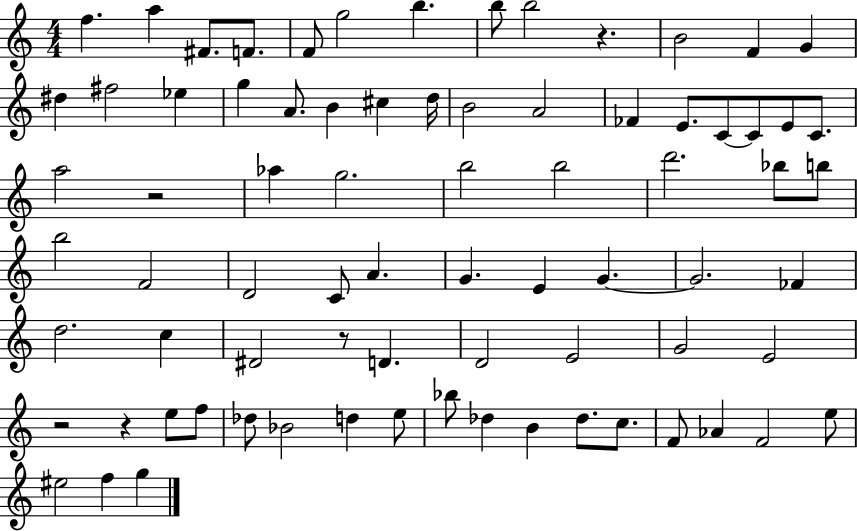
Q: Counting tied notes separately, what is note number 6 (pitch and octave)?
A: G5